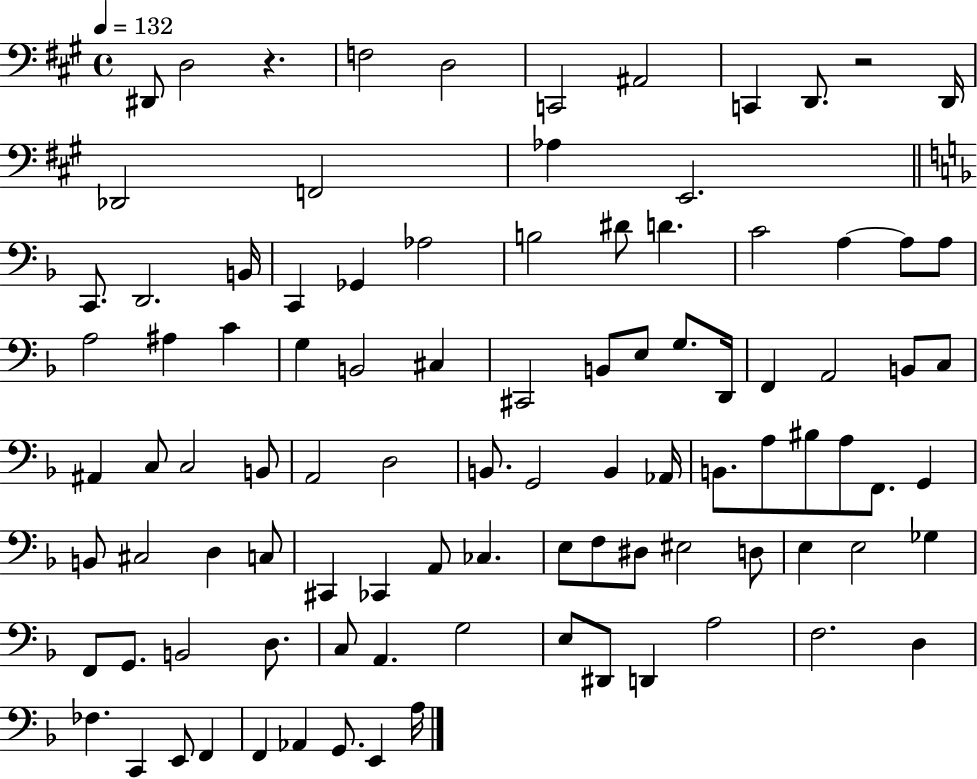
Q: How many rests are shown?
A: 2